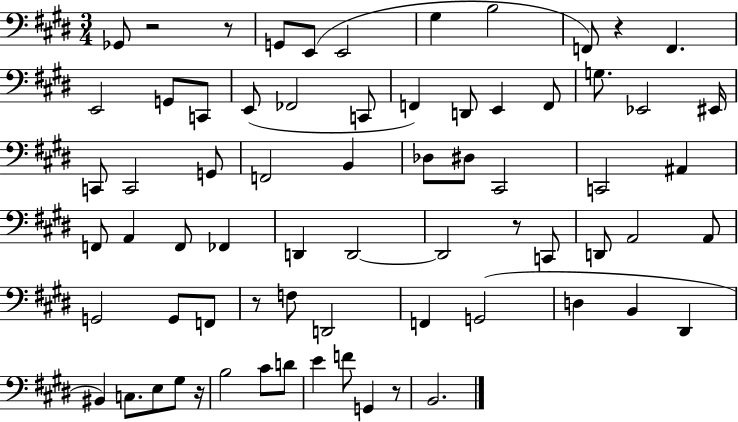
{
  \clef bass
  \numericTimeSignature
  \time 3/4
  \key e \major
  ges,8 r2 r8 | g,8 e,8( e,2 | gis4 b2 | f,8) r4 f,4. | \break e,2 g,8 c,8 | e,8( fes,2 c,8 | f,4) d,8 e,4 f,8 | g8. ees,2 eis,16 | \break c,8 c,2 g,8 | f,2 b,4 | des8 dis8 cis,2 | c,2 ais,4 | \break f,8 a,4 f,8 fes,4 | d,4 d,2~ | d,2 r8 c,8 | d,8 a,2 a,8 | \break g,2 g,8 f,8 | r8 f8 d,2 | f,4 g,2( | d4 b,4 dis,4 | \break bis,4) c8. e8 gis8 r16 | b2 cis'8 d'8 | e'4 f'8 g,4 r8 | b,2. | \break \bar "|."
}